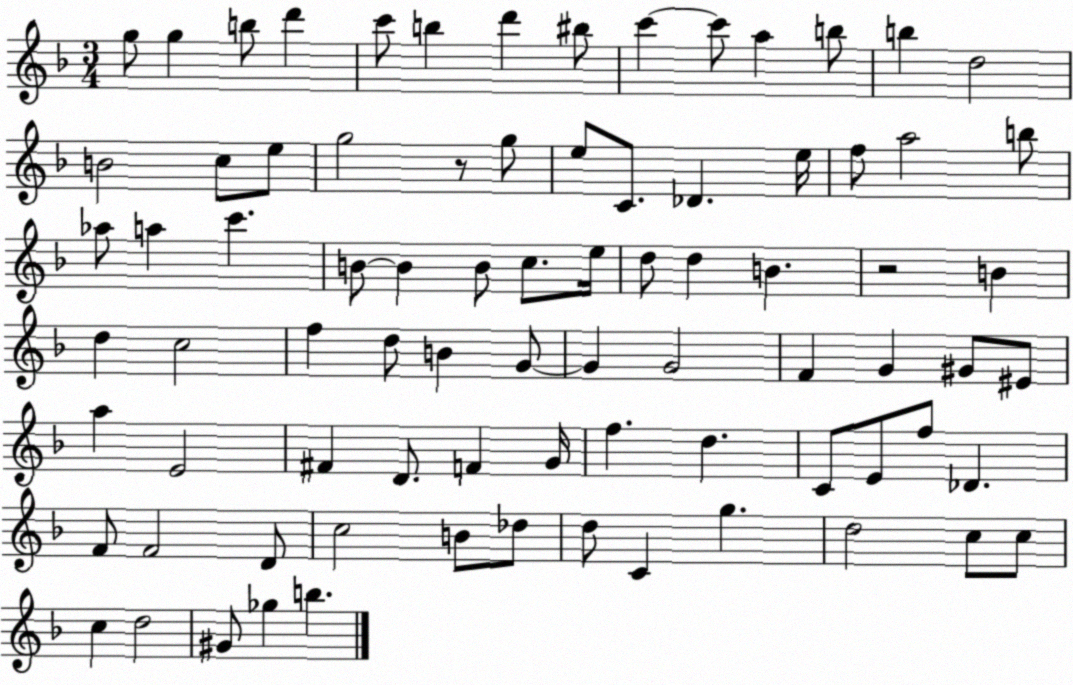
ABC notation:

X:1
T:
M:3/4
L:1/8
K:F
g g2 =b d'2 | c' =b2 d'2 ^b | c'2- c' a2 =b | =b2 d4 |
=B4 c e | g4 z g | e C3/2 _D3 e/2 | f a4 =b |
_a =a2 c'3 | =B- =B2 =B c3/2 e/2 | d d2 =B3 | z4 =B2 |
d2 c4 | f2 d =B2 G- | G2 G4 | F2 G2 ^G ^E |
a2 E4 | ^F2 D3/2 =F2 G/2 | f3 d3 | C E f _D3 |
F F4 D | c4 =B _d | d C2 g3 | d4 c c |
c2 d4 | ^G _g2 =b3 |]